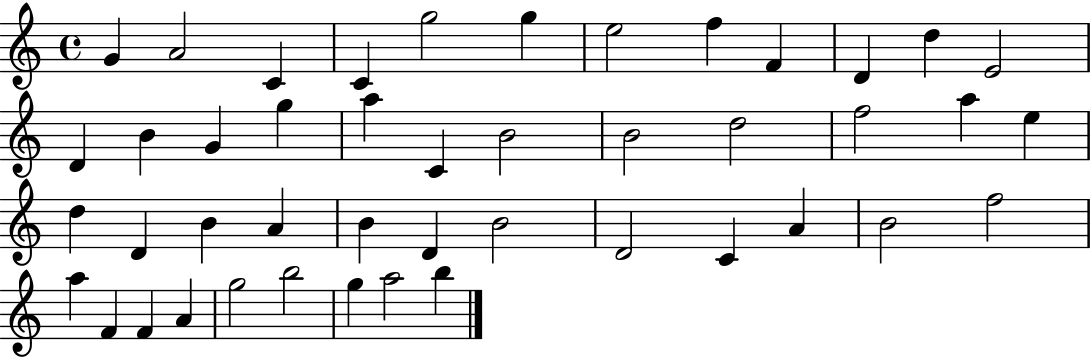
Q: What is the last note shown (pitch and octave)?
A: B5